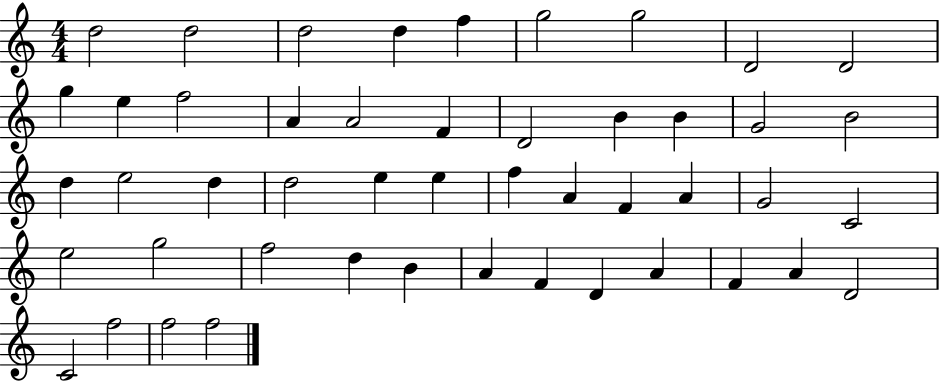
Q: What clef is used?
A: treble